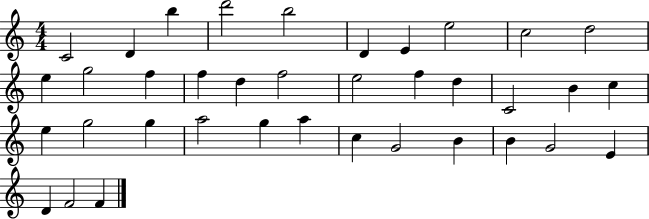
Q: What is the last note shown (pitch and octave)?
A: F4